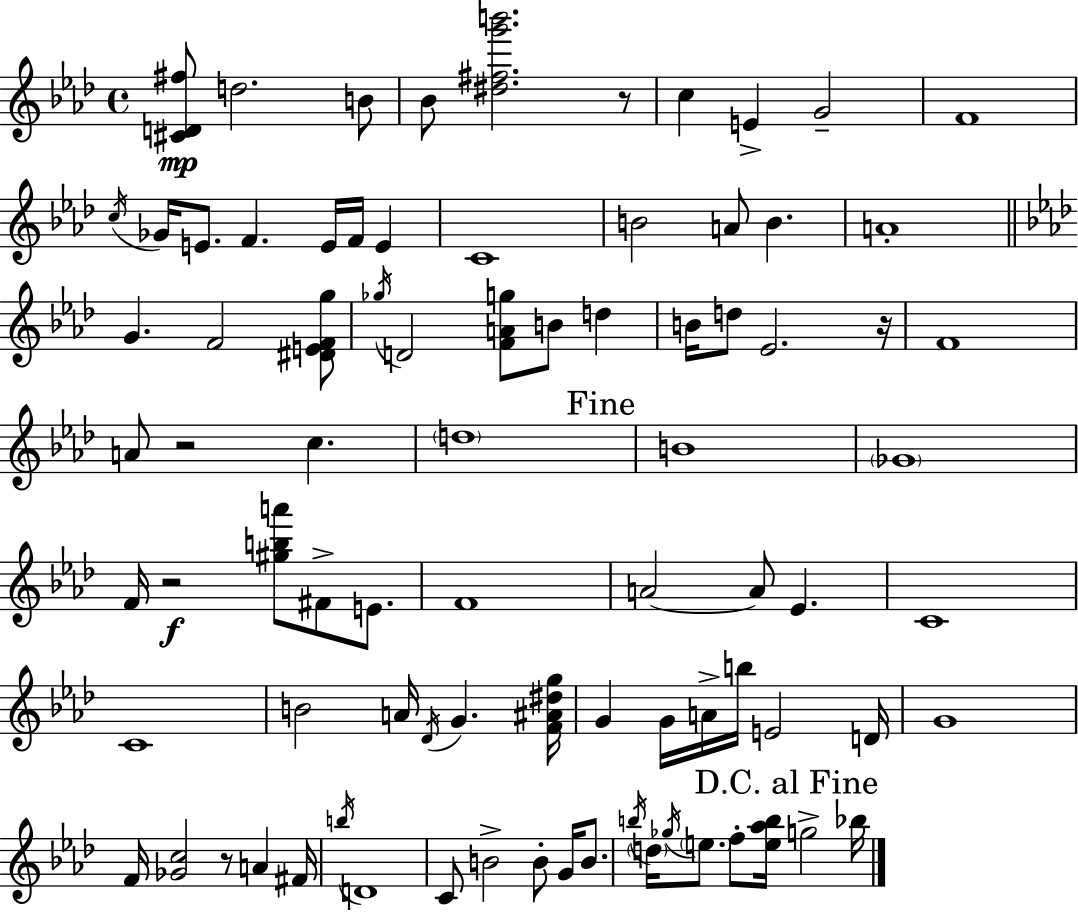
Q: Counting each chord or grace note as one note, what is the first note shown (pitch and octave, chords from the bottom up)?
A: [C#4,D4,F#5]